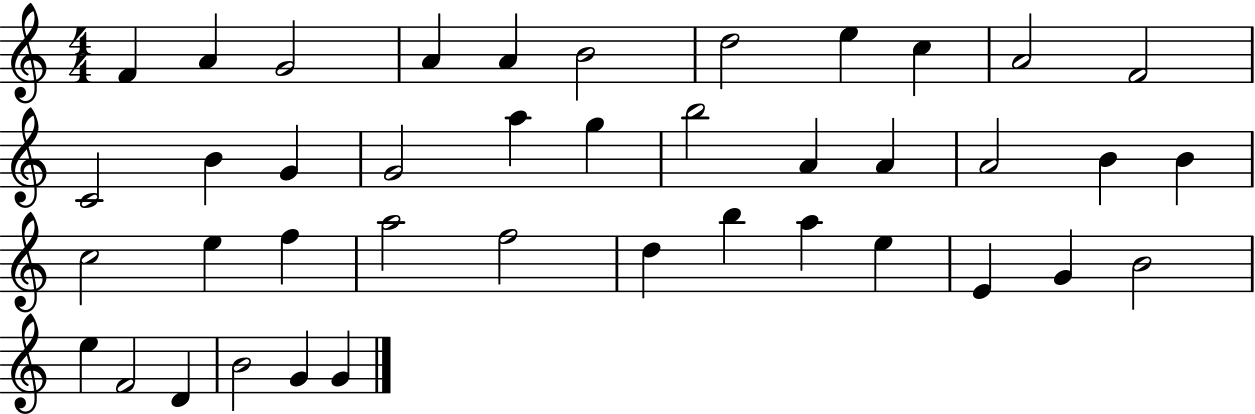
F4/q A4/q G4/h A4/q A4/q B4/h D5/h E5/q C5/q A4/h F4/h C4/h B4/q G4/q G4/h A5/q G5/q B5/h A4/q A4/q A4/h B4/q B4/q C5/h E5/q F5/q A5/h F5/h D5/q B5/q A5/q E5/q E4/q G4/q B4/h E5/q F4/h D4/q B4/h G4/q G4/q